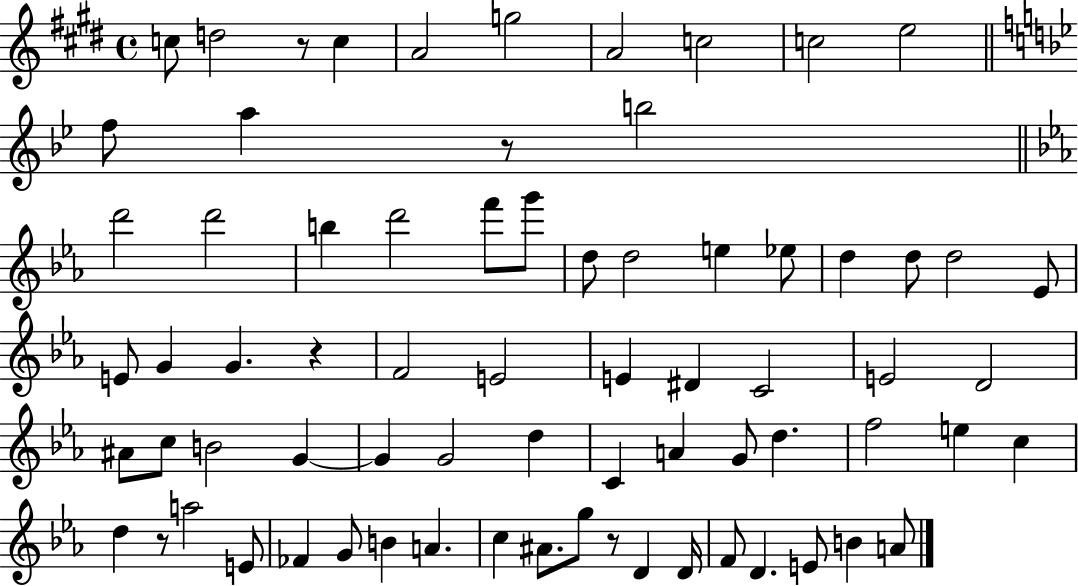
X:1
T:
M:C
L:1/8
K:E
=c =d4 z =c2 | A4 =g4 | A4 =c4 | =c4 e4 ||
K:Bb
f a2 z =b4 ||
K:Cm
d'4 d'4 | =b2 d'4 f' g' | d d4 =e2 _e | d2 d d4 E |
=E G2 G3 z2 | F4 =E4 | =E2 ^D2 C4 | =E4 D4 |
^A c =B4 G2- | G2 G4 d2 | C2 =A2 G d3 | f4 =e2 c2 |
d2 z =a4 =E | _F2 G =B2 =A3 | c2 ^A3/2 g z D2 D/2 | F D3 =E =B2 =A |]